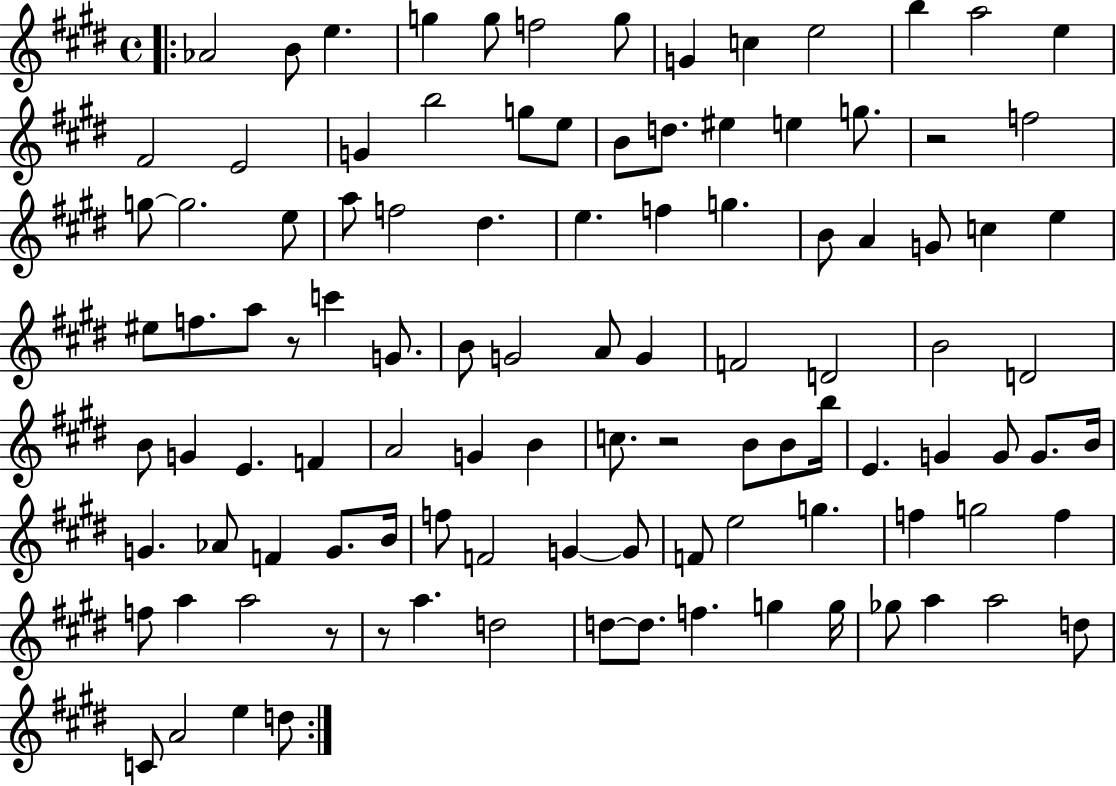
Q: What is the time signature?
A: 4/4